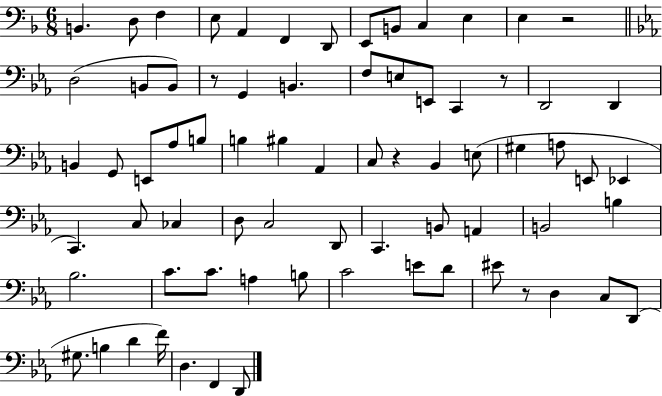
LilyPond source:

{
  \clef bass
  \numericTimeSignature
  \time 6/8
  \key f \major
  b,4. d8 f4 | e8 a,4 f,4 d,8 | e,8 b,8 c4 e4 | e4 r2 | \break \bar "||" \break \key c \minor d2( b,8 b,8) | r8 g,4 b,4. | f8 e8 e,8 c,4 r8 | d,2 d,4 | \break b,4 g,8 e,8 aes8 b8 | b4 bis4 aes,4 | c8 r4 bes,4 e8( | gis4 a8 e,8 ees,4 | \break c,4.) c8 ces4 | d8 c2 d,8 | c,4. b,8 a,4 | b,2 b4 | \break bes2. | c'8. c'8. a4 b8 | c'2 e'8 d'8 | eis'8 r8 d4 c8 d,8( | \break gis8. b4 d'4 f'16) | d4. f,4 d,8 | \bar "|."
}